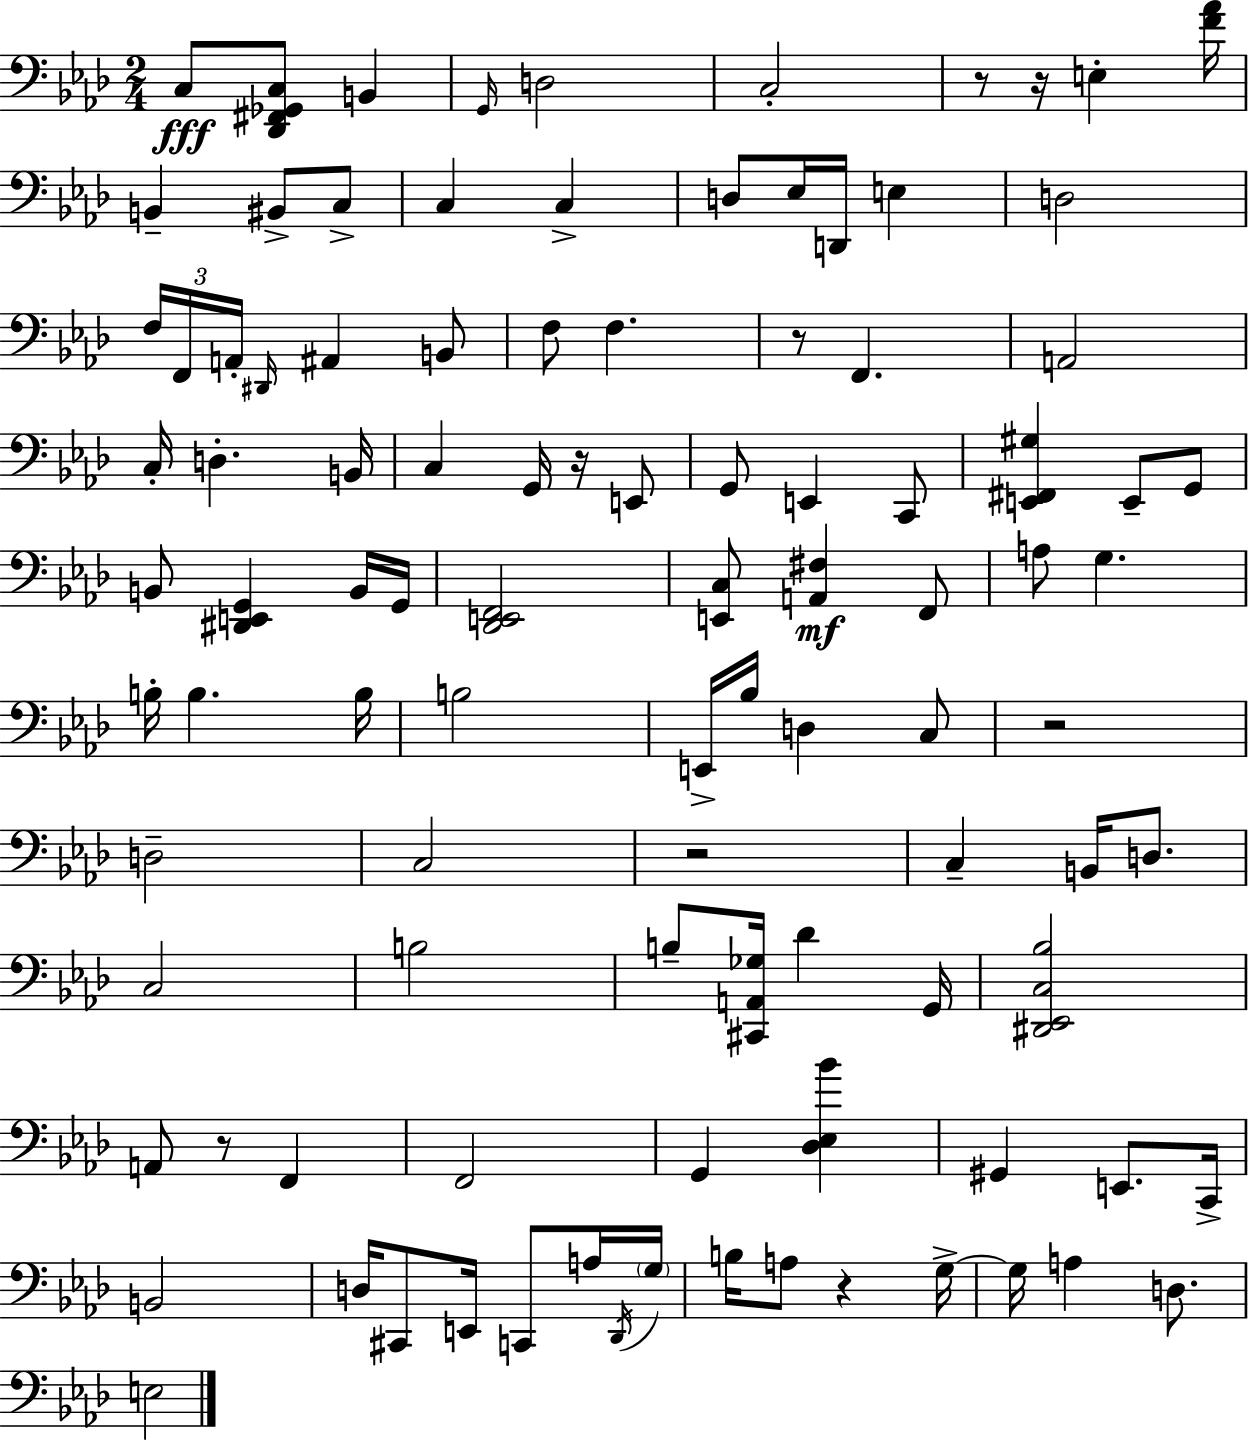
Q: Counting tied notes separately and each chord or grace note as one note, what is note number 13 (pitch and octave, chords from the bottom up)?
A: C3